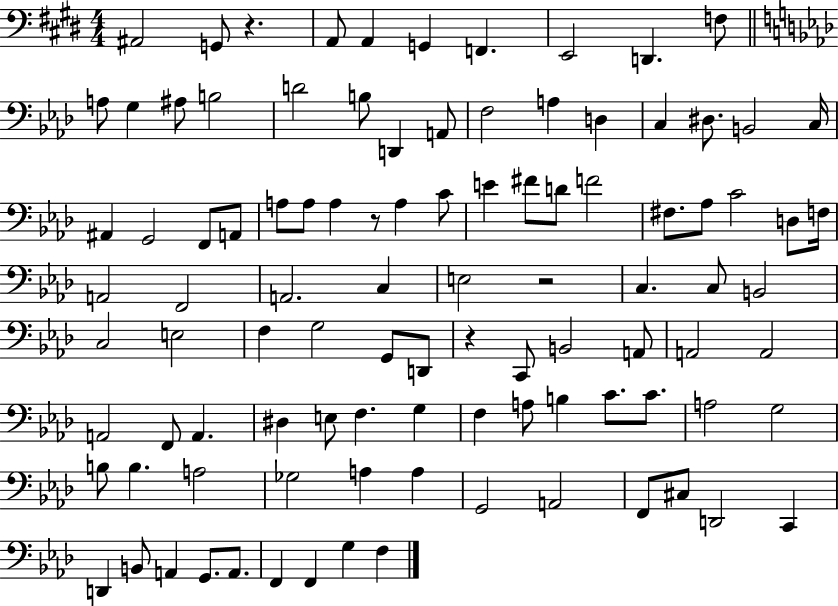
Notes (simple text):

A#2/h G2/e R/q. A2/e A2/q G2/q F2/q. E2/h D2/q. F3/e A3/e G3/q A#3/e B3/h D4/h B3/e D2/q A2/e F3/h A3/q D3/q C3/q D#3/e. B2/h C3/s A#2/q G2/h F2/e A2/e A3/e A3/e A3/q R/e A3/q C4/e E4/q F#4/e D4/e F4/h F#3/e. Ab3/e C4/h D3/e F3/s A2/h F2/h A2/h. C3/q E3/h R/h C3/q. C3/e B2/h C3/h E3/h F3/q G3/h G2/e D2/e R/q C2/e B2/h A2/e A2/h A2/h A2/h F2/e A2/q. D#3/q E3/e F3/q. G3/q F3/q A3/e B3/q C4/e. C4/e. A3/h G3/h B3/e B3/q. A3/h Gb3/h A3/q A3/q G2/h A2/h F2/e C#3/e D2/h C2/q D2/q B2/e A2/q G2/e. A2/e. F2/q F2/q G3/q F3/q